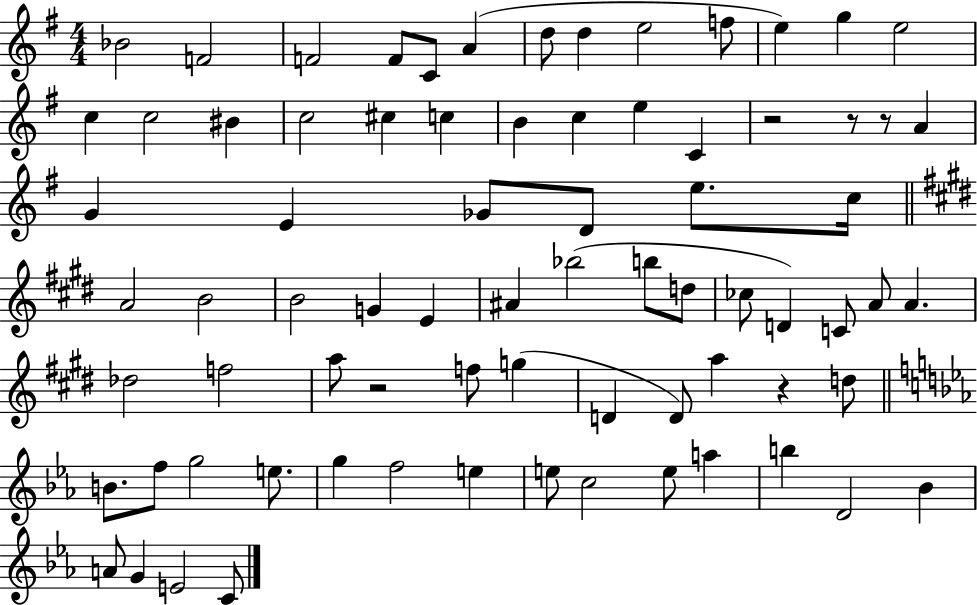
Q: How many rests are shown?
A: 5